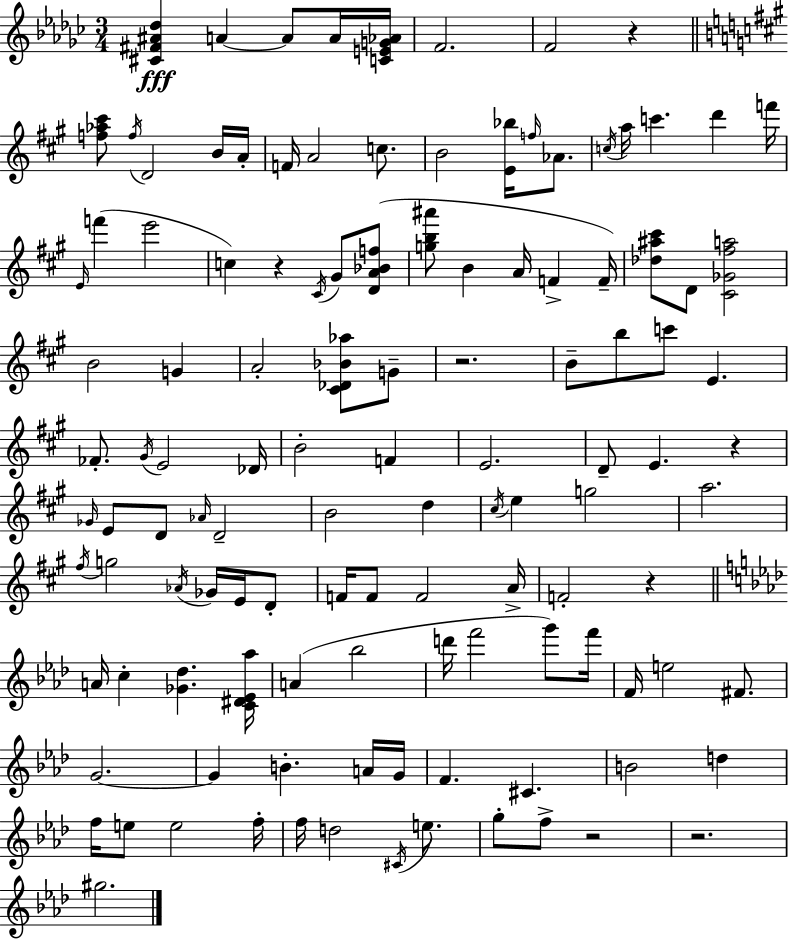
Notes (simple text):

[C#4,F#4,A#4,Db5]/q A4/q A4/e A4/s [C4,E4,G4,Ab4]/s F4/h. F4/h R/q [F5,Ab5,C#6]/e {F5/s} D4/h B4/s A4/s F4/s A4/h C5/e. B4/h [E4,Bb5]/s {F5/s} Ab4/e. {C5/s} A5/s C6/q. D6/q F6/s {E4/s} F6/q E6/h C5/q R/q {C#4/s} G#4/e [D4,A4,Bb4,F5]/e [G5,B5,A#6]/e B4/q A4/s F4/q F4/s [Db5,A#5,C#6]/e D4/e [C#4,Gb4,F#5,A5]/h B4/h G4/q A4/h [C#4,Db4,Bb4,Ab5]/e G4/e R/h. B4/e B5/e C6/e E4/q. Fb4/e. {G#4/s} E4/h Db4/s B4/h F4/q E4/h. D4/e E4/q. R/q {Gb4/s} E4/e D4/e {Ab4/s} D4/h B4/h D5/q {C#5/s} E5/q G5/h A5/h. {F#5/s} G5/h {Ab4/s} Gb4/s E4/s D4/e F4/s F4/e F4/h A4/s F4/h R/q A4/s C5/q [Gb4,Db5]/q. [C4,D#4,Eb4,Ab5]/s A4/q Bb5/h D6/s F6/h G6/e F6/s F4/s E5/h F#4/e. G4/h. G4/q B4/q. A4/s G4/s F4/q. C#4/q. B4/h D5/q F5/s E5/e E5/h F5/s F5/s D5/h {C#4/s} E5/e. G5/e F5/e R/h R/h. G#5/h.